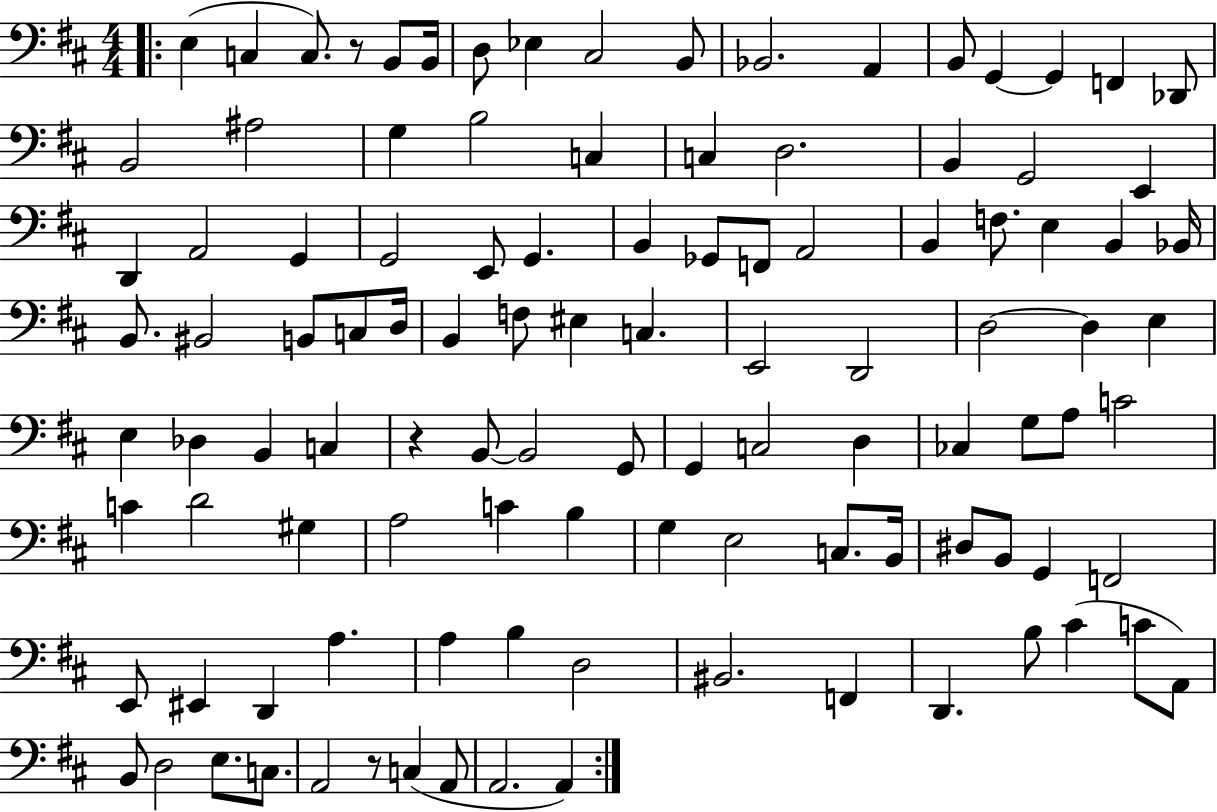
X:1
T:
M:4/4
L:1/8
K:D clef=bass
|: (E,2 =C,2 =C,3/2) z B,, B,,/2 | D, _E,2 C,4 B,, | _B,,6 A,,2 | B,, G,,2- G,,2 =F,,2 _D,, |
B,,4 ^A,4 | G,2 B,4 =C,2 | =C,2 D,6 | B,,2 G,,4 E,,2 |
D,,2 A,,4 G,,2 | G,,4 E,, G,,3 | B,,2 _G,, =F,, A,,4 | B,,2 =F,3/2 E,2 B,,2 _B,,/2 |
B,,3/2 ^B,,4 =B,, =C, D,/2 | B,,2 =F, ^E,2 =C,3 | E,,4 D,,4 | D,4- D,2 E,2 |
E,2 _D,2 B,,2 =C,2 | z2 B,,- B,,4 G,, | G,,2 =C,4 D,2 | _C,2 G, A, =C4 |
=C2 D4 ^G,2 | A,4 =C2 B,2 | G,2 E,4 =C,3/2 B,,/2 | ^D, B,, G,,2 =F,,4 |
E,, ^E,,2 D,,2 A,3 | A,2 B,2 D,4 | ^B,,6 =F,,2 | D,,3 B, (C2 =C A,,) |
B,, D,4 E,3/2 =C,3/2 | A,,4 z (=C,2 A,, | A,,6 A,,2) :|